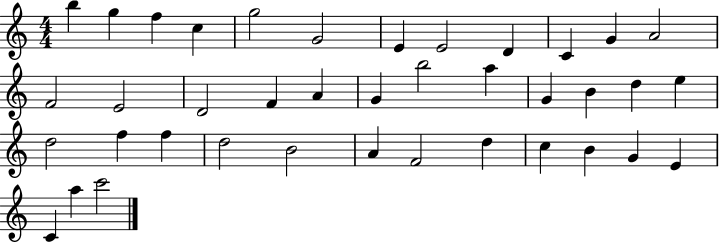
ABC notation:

X:1
T:
M:4/4
L:1/8
K:C
b2 g2 f2 c2 | g4 G4 | E2 E4 D2 | C2 G2 A4 |
F4 E4 | D4 F2 A2 | G2 b4 a2 | G2 B2 d2 e2 |
d4 f2 f2 | d4 B4 | A2 F4 d2 | c2 B2 G2 E2 |
C2 a2 c'4 |]